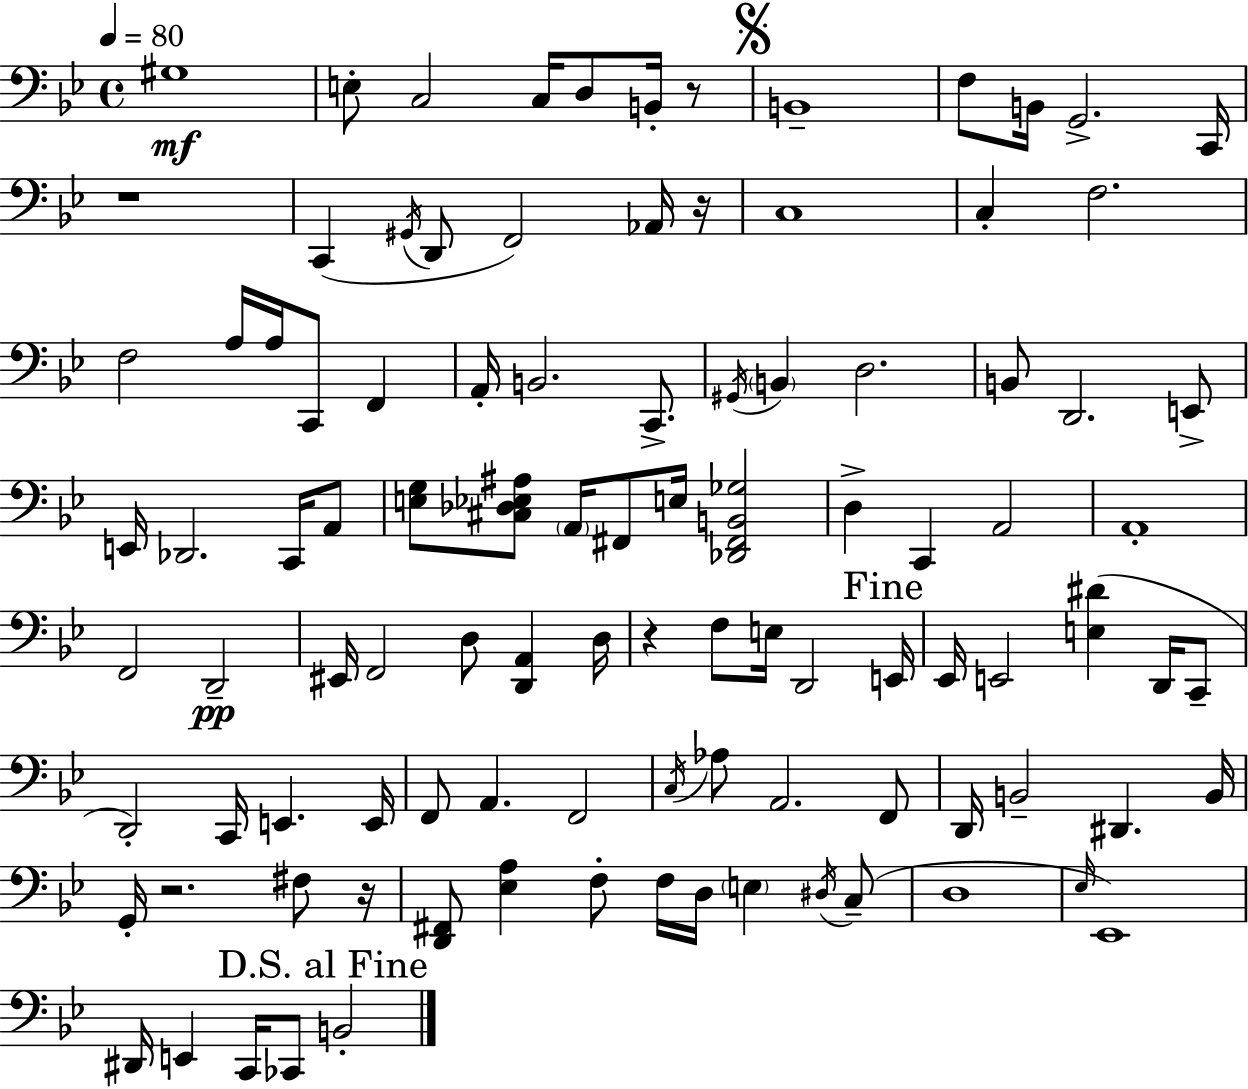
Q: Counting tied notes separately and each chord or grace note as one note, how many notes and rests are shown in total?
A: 102